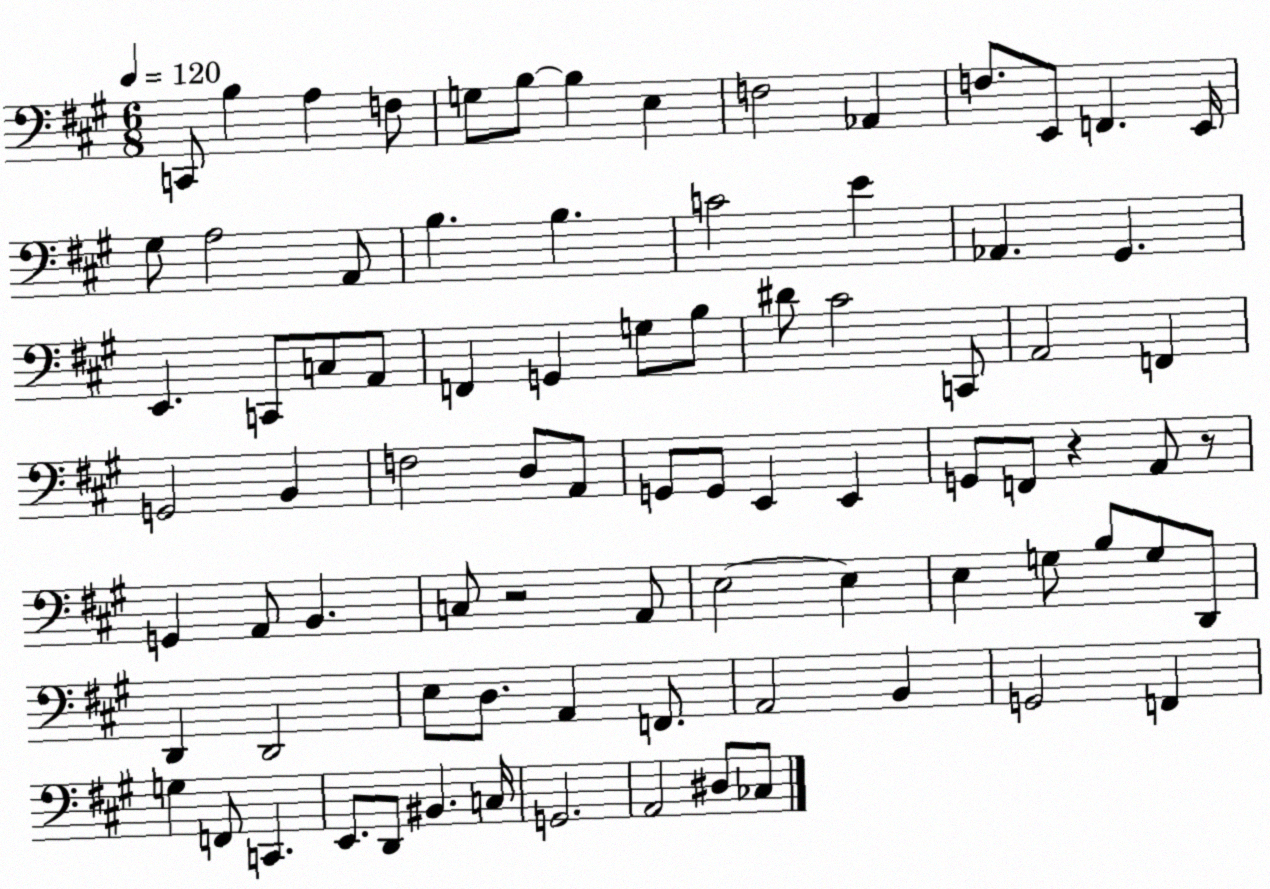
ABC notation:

X:1
T:
M:6/8
L:1/8
Q:1/4=120
K:A clef=bass
=C,, B,2 A,2 =F, | =G, B,- B,2 E,2 | =F,4 _A,,2 | =F,3/2 E,, =F,,3 E,,/2 |
G, A,4 A,, | B,3 B,3 | =C4 E2 | _A,,3 G,,3 |
E,,3 =C,, =C, A,, | =F,,2 =G,,2 =G, B, | ^D C4 =C,, | A,,4 =F,,2 |
=G,,4 B,,2 | =F,4 D, A,, | =G,, =G,, E,,2 E,,2 | =G,, =F,, z2 A,, z |
=G,,2 A,, B,,3 | =C, z4 A,, | E,4- E,2 | E,2 =G, B, =G, D,, |
D,,2 D,,4 | E, D,3/2 A,,2 =F,,3/2 | A,,4 B,,2 | =G,,4 =F,,2 |
=G,2 =F,, =C,,3 | E,,3/2 D,, ^B,,3 =C,/2 | =G,,6 | A,,4 ^D, _C, |]